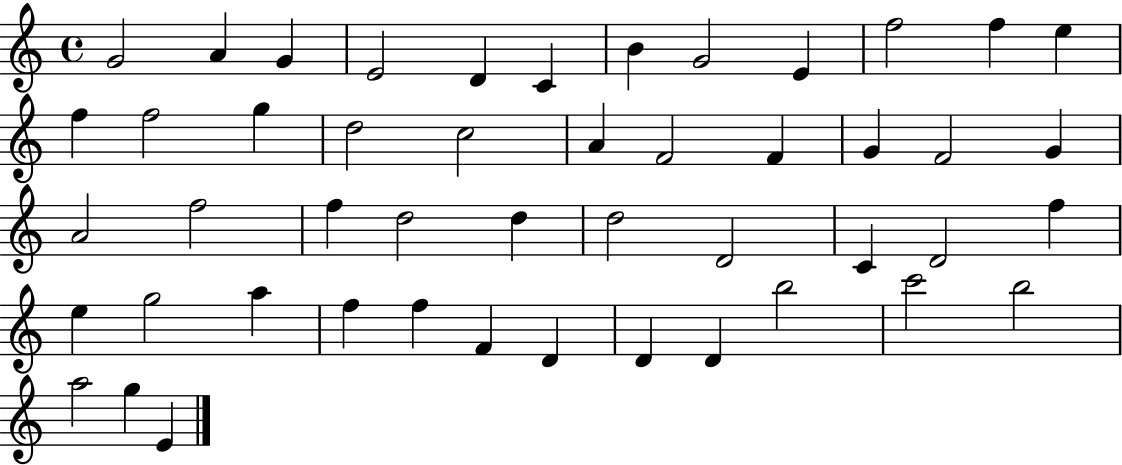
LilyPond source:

{
  \clef treble
  \time 4/4
  \defaultTimeSignature
  \key c \major
  g'2 a'4 g'4 | e'2 d'4 c'4 | b'4 g'2 e'4 | f''2 f''4 e''4 | \break f''4 f''2 g''4 | d''2 c''2 | a'4 f'2 f'4 | g'4 f'2 g'4 | \break a'2 f''2 | f''4 d''2 d''4 | d''2 d'2 | c'4 d'2 f''4 | \break e''4 g''2 a''4 | f''4 f''4 f'4 d'4 | d'4 d'4 b''2 | c'''2 b''2 | \break a''2 g''4 e'4 | \bar "|."
}